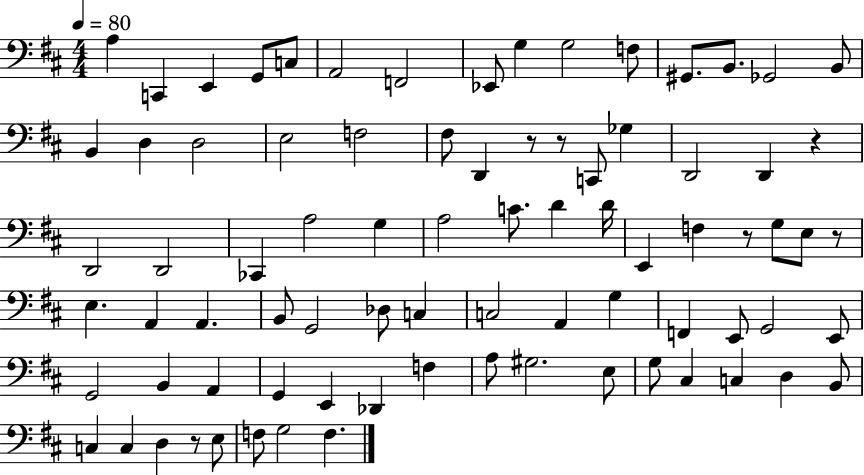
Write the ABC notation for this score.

X:1
T:
M:4/4
L:1/8
Q:1/4=80
K:D clef=bass
A,2 =C,,2 E,,2 G,, =C, | A,,4 =F,,4 | _E,, G,2 G,4 =F, | ^G,,3/2 B,,3/2 _G,,4 B,, |
B,,2 D,2 D,4 | E,4 =F,4 | F, D,,2 z z =C,, _G,2 | D,,4 D,,2 z2 |
D,,4 D,,4 | _C,,2 A,4 G,2 | A,4 =C3/2 D2 D/2 | E,,2 =F,2 z G, E, z |
E,3 A,,2 A,,3 | B,, G,,4 _D, =C,2 | =C,4 A,,2 G,2 | =F,,2 E,, G,,4 E,, |
G,,4 B,,2 A,,2 | G,,2 E,,2 _D,,2 =F,2 | A, ^G,6 E, | G, C,2 =C,2 D,2 B,, |
=C,2 =C,2 D,2 z E, | =F, G,4 =F,3 |]